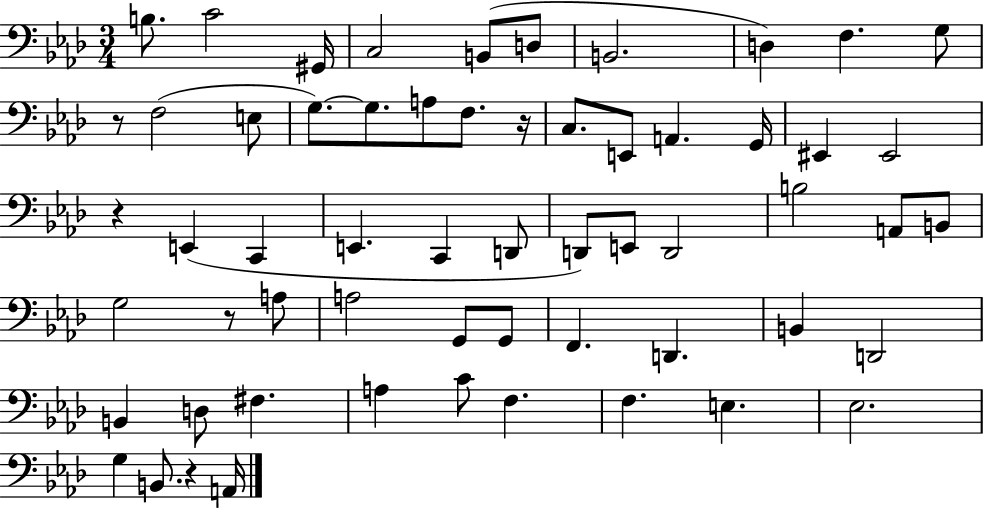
B3/e. C4/h G#2/s C3/h B2/e D3/e B2/h. D3/q F3/q. G3/e R/e F3/h E3/e G3/e. G3/e. A3/e F3/e. R/s C3/e. E2/e A2/q. G2/s E#2/q E#2/h R/q E2/q C2/q E2/q. C2/q D2/e D2/e E2/e D2/h B3/h A2/e B2/e G3/h R/e A3/e A3/h G2/e G2/e F2/q. D2/q. B2/q D2/h B2/q D3/e F#3/q. A3/q C4/e F3/q. F3/q. E3/q. Eb3/h. G3/q B2/e. R/q A2/s